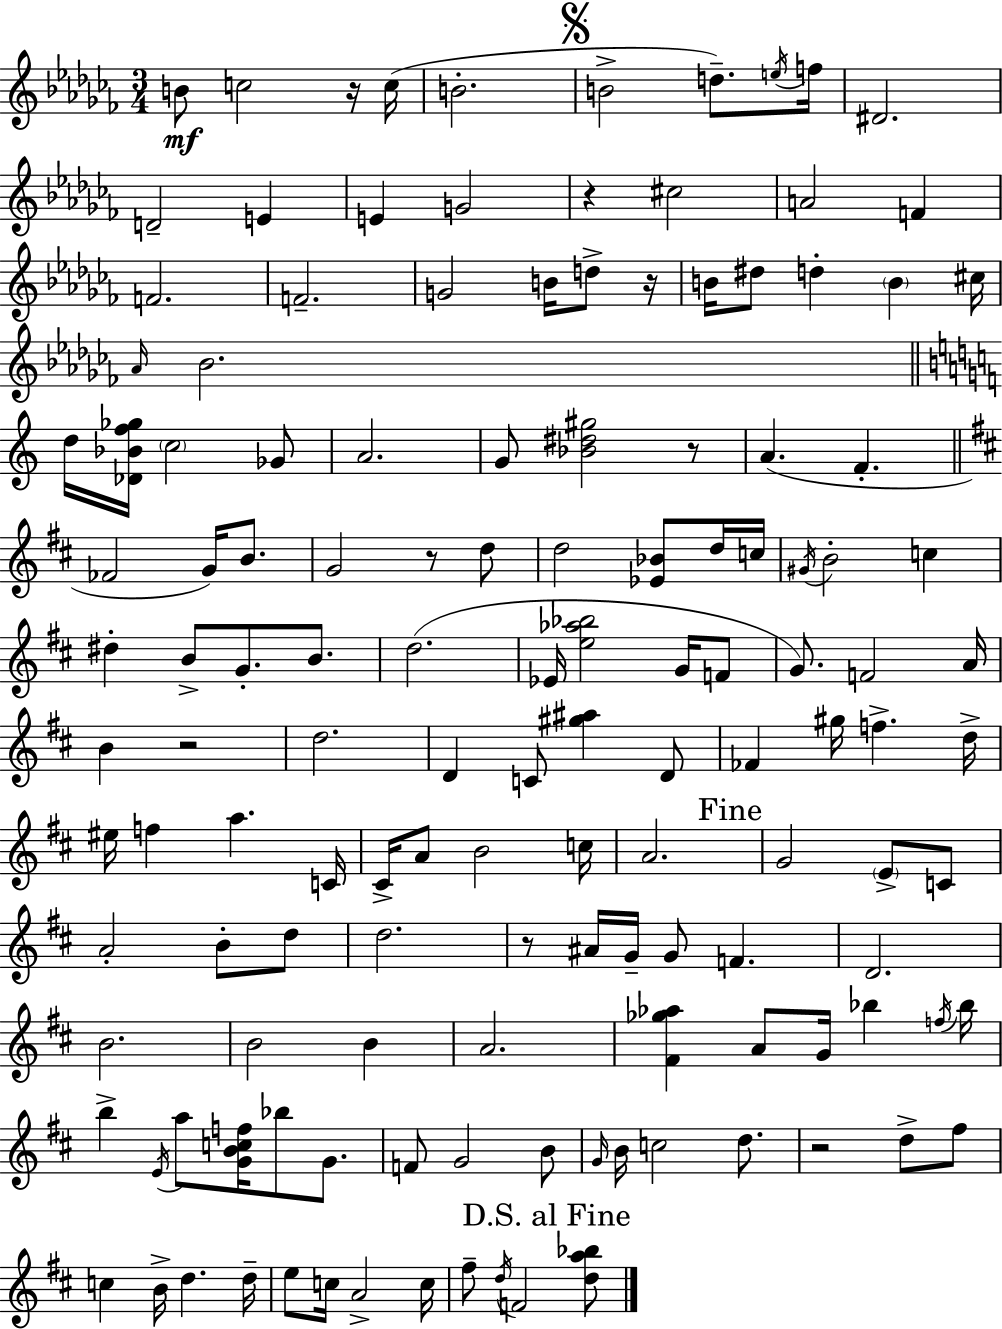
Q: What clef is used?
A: treble